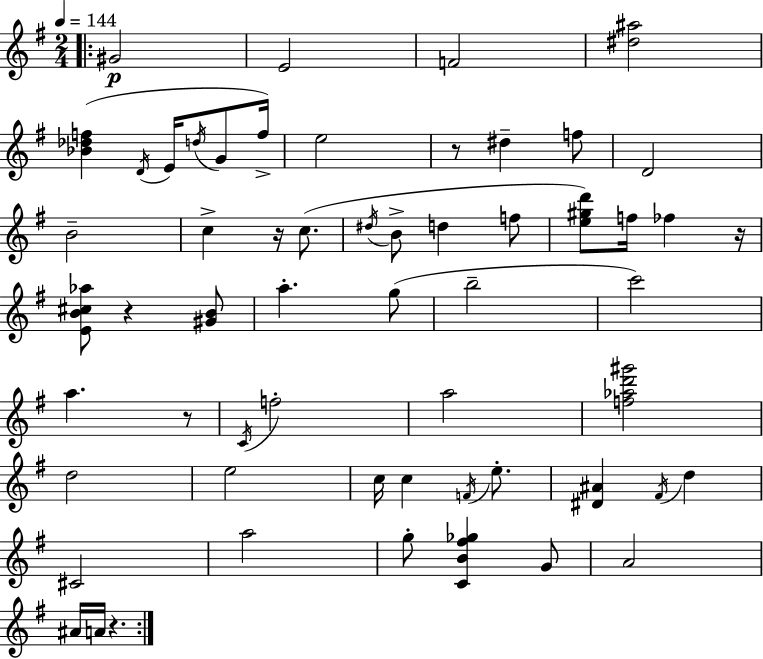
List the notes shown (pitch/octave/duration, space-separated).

G#4/h E4/h F4/h [D#5,A#5]/h [Bb4,Db5,F5]/q {D4/s} E4/s {D5/s} G4/e F5/s E5/h R/e D#5/q F5/e D4/h B4/h C5/q R/s C5/e. {D#5/s} B4/e D5/q F5/e [E5,G#5,D6]/e F5/s Fb5/q R/s [E4,B4,C#5,Ab5]/e R/q [G#4,B4]/e A5/q. G5/e B5/h C6/h A5/q. R/e {C4/s} F5/h A5/h [F5,Ab5,D6,G#6]/h D5/h E5/h C5/s C5/q {F4/s} E5/e. [D#4,A#4]/q {F#4/s} D5/q C#4/h A5/h G5/e [C4,B4,F#5,Gb5]/q G4/e A4/h A#4/s A4/s R/q.